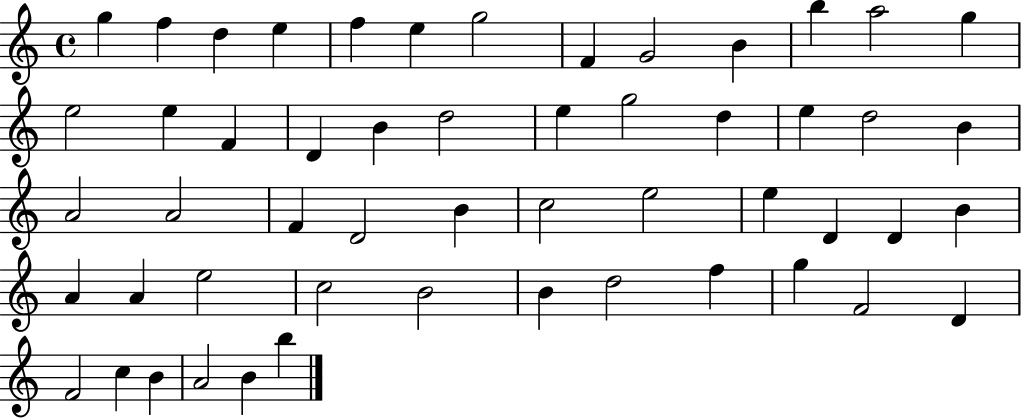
G5/q F5/q D5/q E5/q F5/q E5/q G5/h F4/q G4/h B4/q B5/q A5/h G5/q E5/h E5/q F4/q D4/q B4/q D5/h E5/q G5/h D5/q E5/q D5/h B4/q A4/h A4/h F4/q D4/h B4/q C5/h E5/h E5/q D4/q D4/q B4/q A4/q A4/q E5/h C5/h B4/h B4/q D5/h F5/q G5/q F4/h D4/q F4/h C5/q B4/q A4/h B4/q B5/q